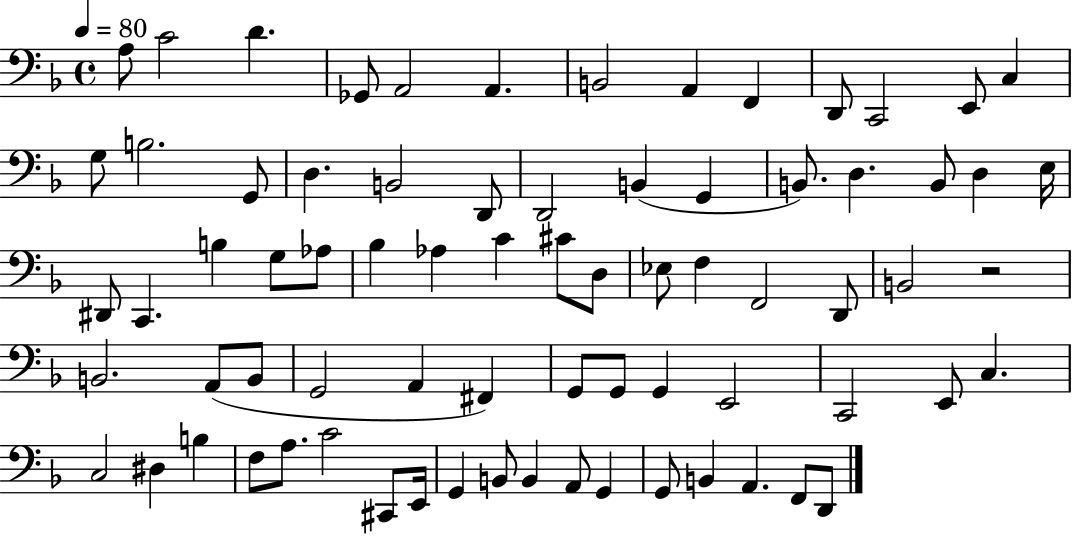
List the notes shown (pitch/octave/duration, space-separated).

A3/e C4/h D4/q. Gb2/e A2/h A2/q. B2/h A2/q F2/q D2/e C2/h E2/e C3/q G3/e B3/h. G2/e D3/q. B2/h D2/e D2/h B2/q G2/q B2/e. D3/q. B2/e D3/q E3/s D#2/e C2/q. B3/q G3/e Ab3/e Bb3/q Ab3/q C4/q C#4/e D3/e Eb3/e F3/q F2/h D2/e B2/h R/h B2/h. A2/e B2/e G2/h A2/q F#2/q G2/e G2/e G2/q E2/h C2/h E2/e C3/q. C3/h D#3/q B3/q F3/e A3/e. C4/h C#2/e E2/s G2/q B2/e B2/q A2/e G2/q G2/e B2/q A2/q. F2/e D2/e